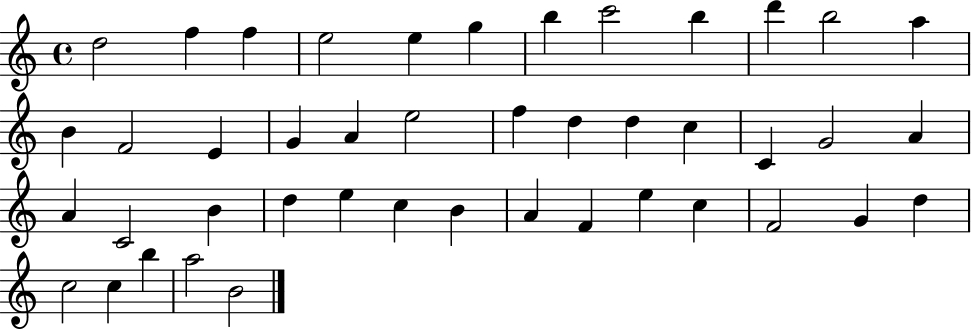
X:1
T:
M:C
L:1/8
K:C
d4 f2 f2 | e4 e2 g2 | b2 c'4 b2 | d'2 b4 a2 |
B2 F4 E2 | G2 A2 e4 | f2 d2 d2 c2 | C2 G4 A2 |
A2 C4 B2 | d2 e2 c2 B2 | A2 F2 e2 c2 | F4 G2 d2 |
c4 c2 b2 | a4 B4 |]